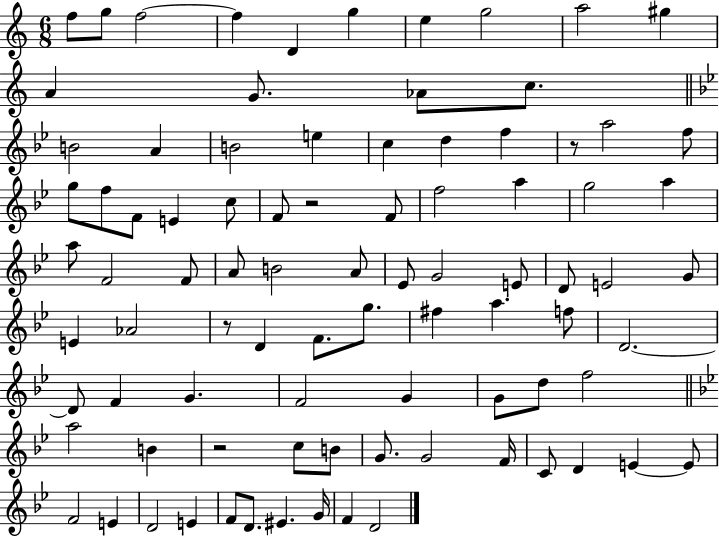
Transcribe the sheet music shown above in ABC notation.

X:1
T:
M:6/8
L:1/8
K:C
f g f4- | f2 D2 g2 | e2 g4 | a4 ^g2 |
A2 G3/2 _A c3/2 ||
K:Gm
=B4 A2 | =B4 =e2 | c2 d2 f2 | z a4 f |
g f F =E2 c | F z4 F | f4 a2 | g4 a2 |
a F4 F | A =B4 A | E G4 =E | D =E4 G |
=E2 _A4 | z D2 F3/2 g3/2 | ^f2 a3 =f | D6- |
D F2 G3 | F4 G2 | G d f4 ||
K:Gm
a4 =B2 | z4 c =B | G3/2 G4 F/2 | C D2 =E2- =E |
F4 =E2 | D4 =E2 | F D3/2 ^E3 G/2 | F2 D4 |]